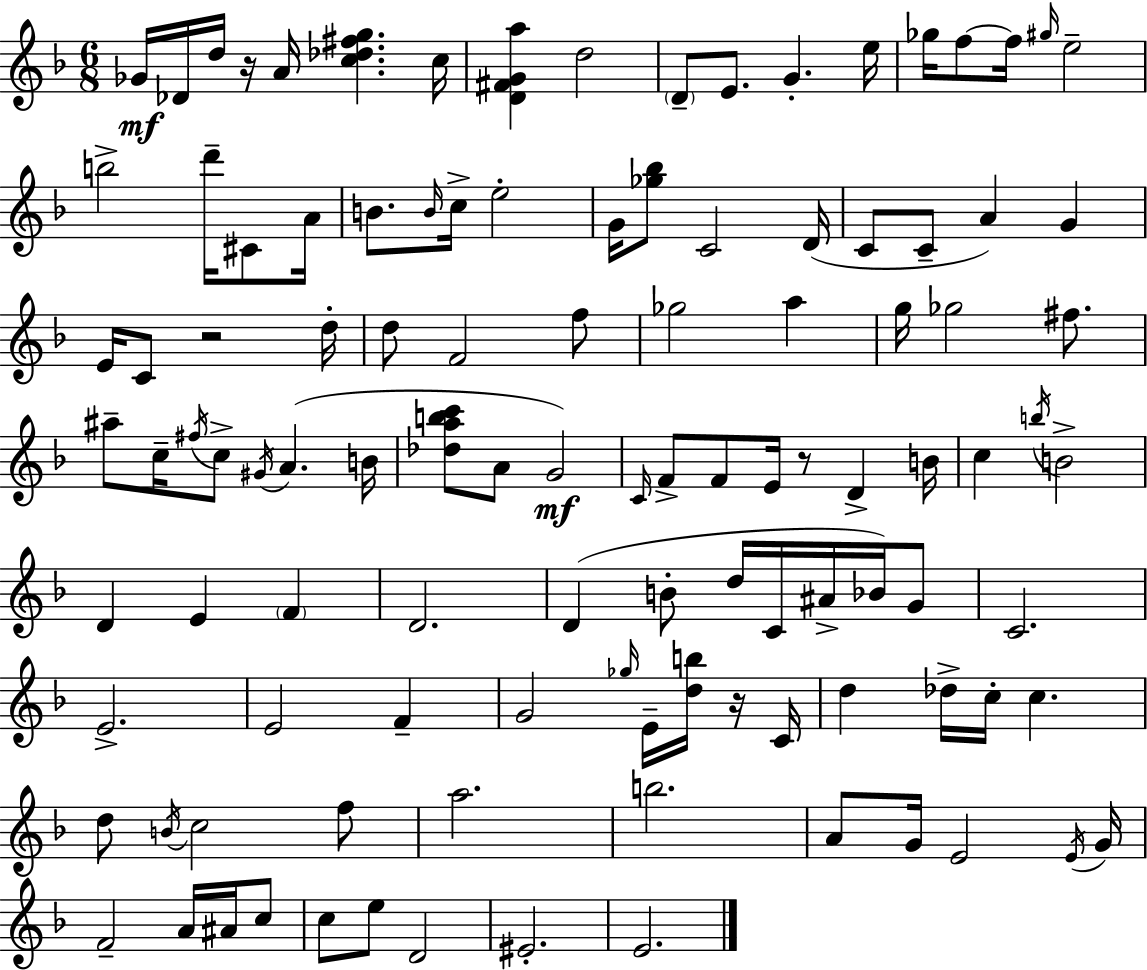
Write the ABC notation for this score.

X:1
T:
M:6/8
L:1/8
K:F
!mf!_G/2 _D/2 =d/2 z/2 A/2 [c_d^f=g]3 c/2 | [D^FGa]2 d4 | !tenuto!D E3/2 .G3 e/2 | _g/2 f- f/2 {^g/2} !tenuto!e4 |
!accent!=b4 !tenuto!d'/2 ^C A/2 | =B3/2 {=B/2} !accent!c/2 .e4 | G/2 [_gb] C4 (D/2 | C !tenuto!C A2) G2 |
E/2 C z4 .d/2 | d F4 f | _g4 a2 | g/2 _g4 ^f3/2 |
!tenuto!^a !tenuto!c/2 {/^f/2} !accent!c {/^G/2} (=A3 =B/2 | [_da=bc'] A !mf!G4) | {C/2} !accent!F F E/2 z !accent!D2 =B/2 | c2 {/=b/2} !accent!=B4 |
D2 E2 F2 | D6 | (D2 .=B d/2 C/2 !accent!^A/2 _B/2) G | C6 |
!accent!E6 | E4 !tenuto!F2 | G4 {_g/2} !tenuto!E/2 [d=b]/2 z/2 C/2 | d2 !accent!_d/2 .c/2 c3 |
d {/=B/2} c4 f | a6 | =b6 | A G/2 E4 {/E/2} G/2 |
!tenuto!F4 A/2 ^A/2 c | c e D4 | .^E6 | E6 |]